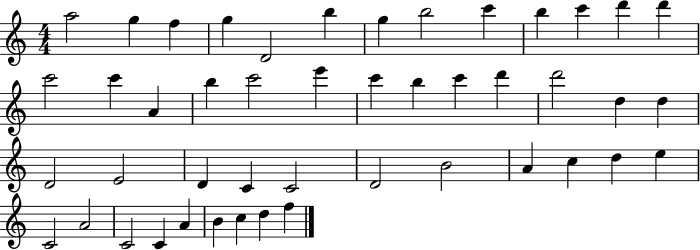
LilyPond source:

{
  \clef treble
  \numericTimeSignature
  \time 4/4
  \key c \major
  a''2 g''4 f''4 | g''4 d'2 b''4 | g''4 b''2 c'''4 | b''4 c'''4 d'''4 d'''4 | \break c'''2 c'''4 a'4 | b''4 c'''2 e'''4 | c'''4 b''4 c'''4 d'''4 | d'''2 d''4 d''4 | \break d'2 e'2 | d'4 c'4 c'2 | d'2 b'2 | a'4 c''4 d''4 e''4 | \break c'2 a'2 | c'2 c'4 a'4 | b'4 c''4 d''4 f''4 | \bar "|."
}